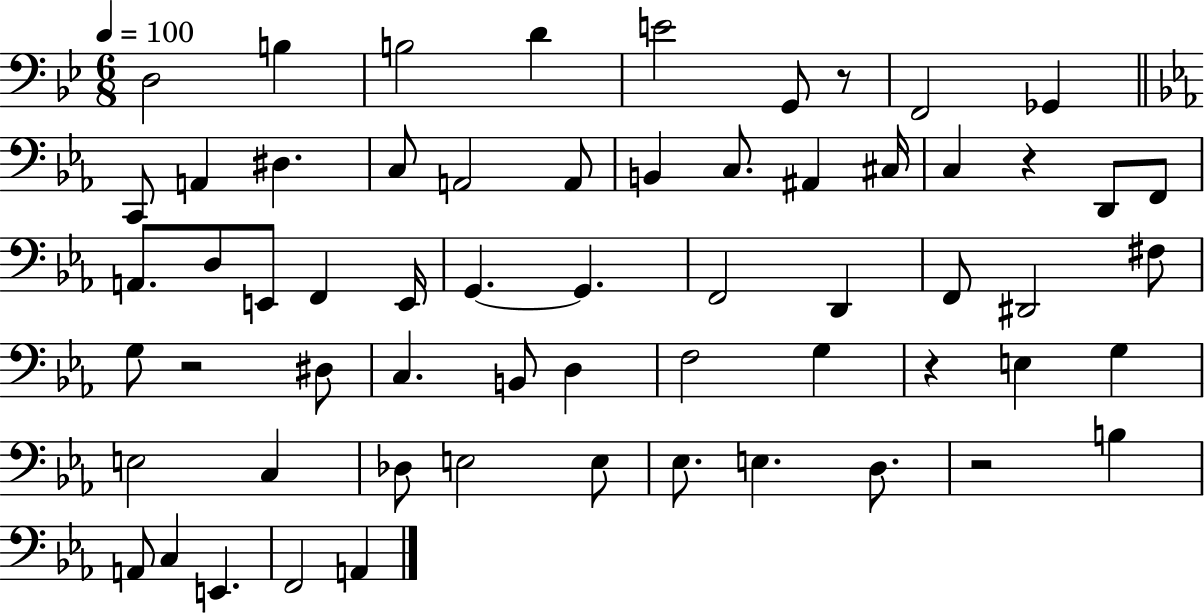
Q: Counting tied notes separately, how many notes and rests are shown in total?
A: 61